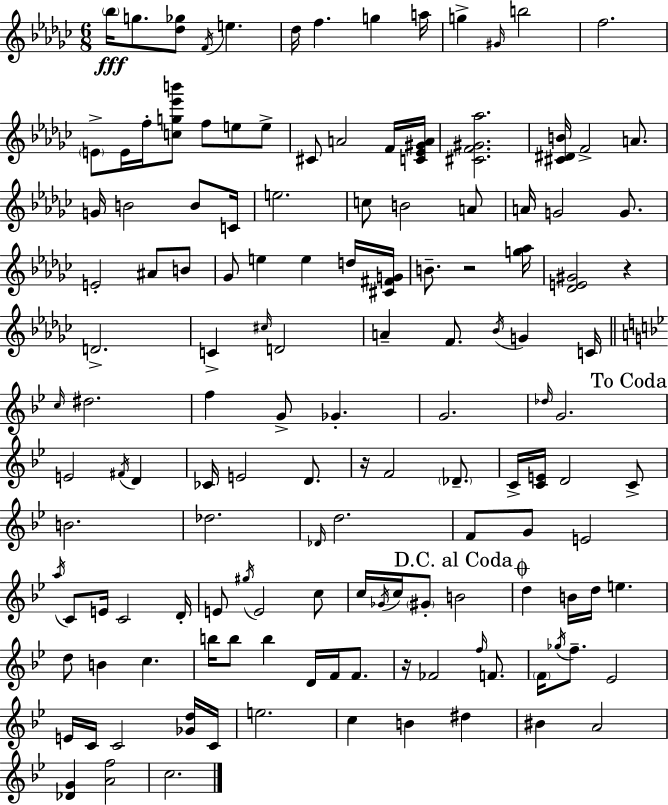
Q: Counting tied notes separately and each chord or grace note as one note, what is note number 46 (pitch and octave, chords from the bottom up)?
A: D5